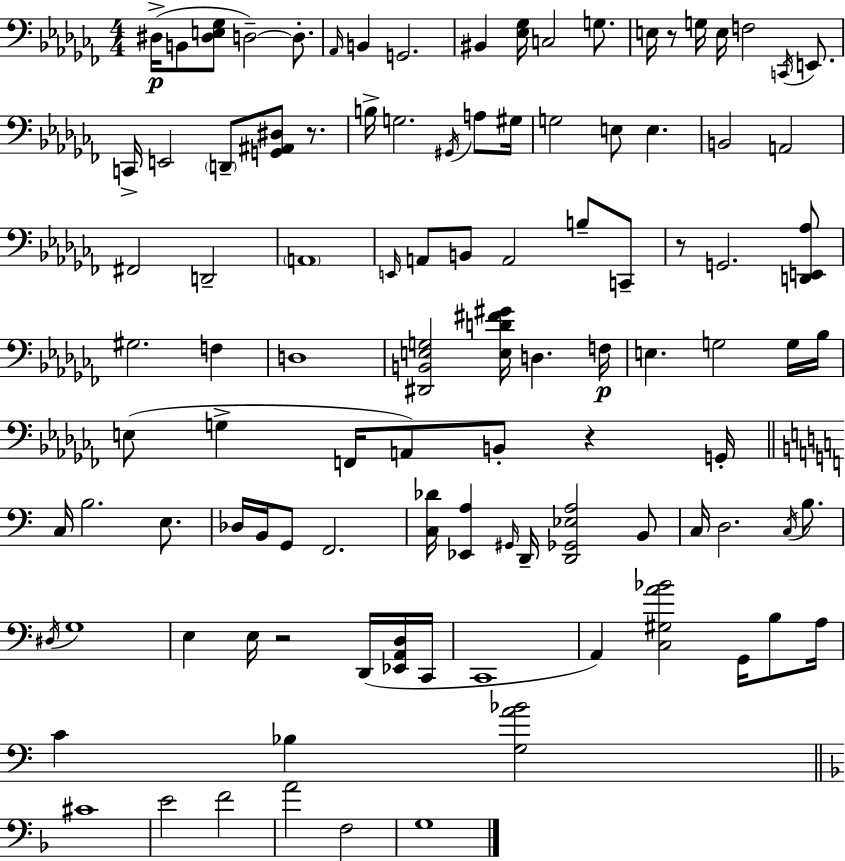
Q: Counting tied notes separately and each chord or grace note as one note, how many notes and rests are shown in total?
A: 104